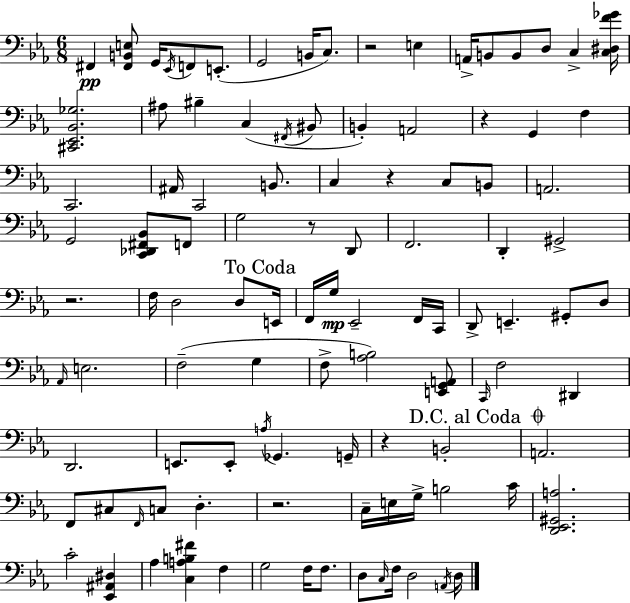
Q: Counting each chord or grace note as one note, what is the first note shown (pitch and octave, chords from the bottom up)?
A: F#2